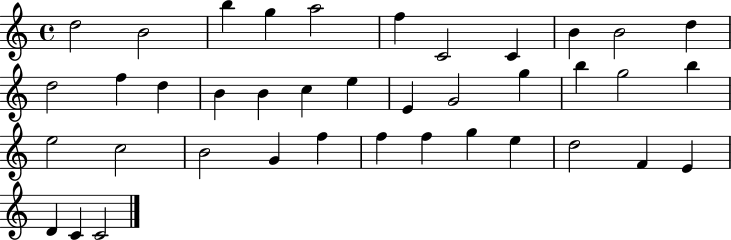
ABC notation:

X:1
T:
M:C
L:1/8
K:C
d4 B4 | b2 g2 a4 | f2 C4 C2 | B2 B4 d2 |
d4 f2 d2 | B2 B2 c2 e2 | E2 G4 g2 | b2 g4 b2 |
e4 c4 | B4 G2 f2 | f2 f2 g2 e2 | d4 F2 E2 |
D2 C2 C4 |]